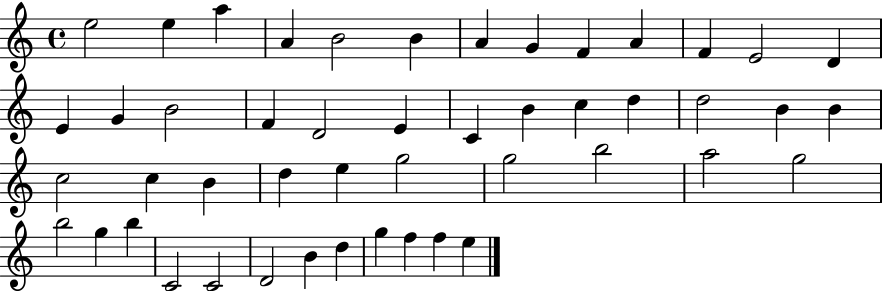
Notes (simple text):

E5/h E5/q A5/q A4/q B4/h B4/q A4/q G4/q F4/q A4/q F4/q E4/h D4/q E4/q G4/q B4/h F4/q D4/h E4/q C4/q B4/q C5/q D5/q D5/h B4/q B4/q C5/h C5/q B4/q D5/q E5/q G5/h G5/h B5/h A5/h G5/h B5/h G5/q B5/q C4/h C4/h D4/h B4/q D5/q G5/q F5/q F5/q E5/q